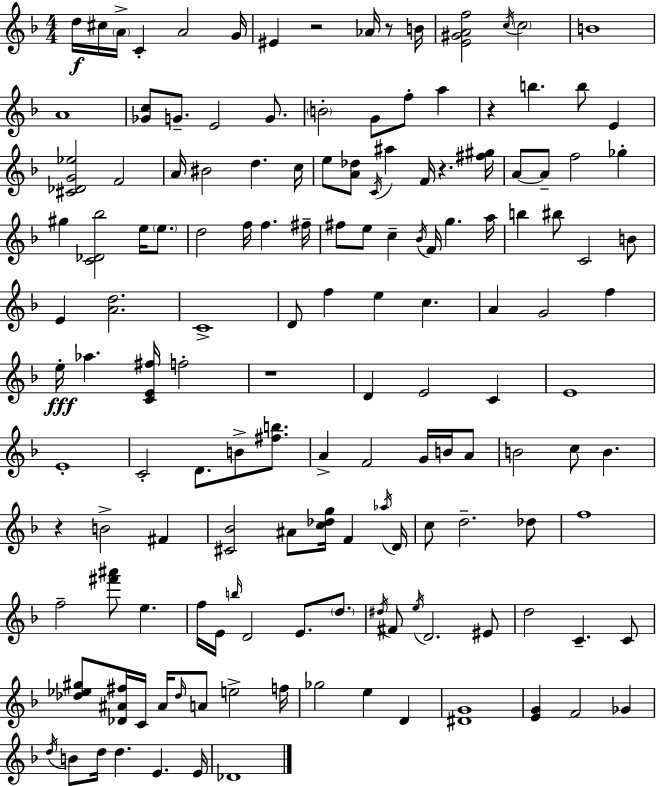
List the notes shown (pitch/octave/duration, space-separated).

D5/s C#5/s A4/s C4/q A4/h G4/s E#4/q R/h Ab4/s R/e B4/s [E4,G#4,A4,F5]/h {C5/s} C5/h B4/w A4/w [Gb4,C5]/e G4/e. E4/h G4/e. B4/h G4/e F5/e A5/q R/q B5/q. B5/e E4/q [C#4,Db4,G4,Eb5]/h F4/h A4/s B#4/h D5/q. C5/s E5/e [A4,Db5]/e {C4/s} A#5/q F4/s R/q. [F#5,G#5]/s A4/e A4/e F5/h Gb5/q G#5/q [C4,Db4,Bb5]/h E5/s E5/e. D5/h F5/s F5/q. F#5/s F#5/e E5/e C5/q {Bb4/s} F4/s G5/q. A5/s B5/q B#5/e C4/h B4/e E4/q [A4,D5]/h. C4/w D4/e F5/q E5/q C5/q. A4/q G4/h F5/q E5/s Ab5/q. [C4,E4,F#5]/s F5/h R/w D4/q E4/h C4/q E4/w E4/w C4/h D4/e. B4/e [F#5,B5]/e. A4/q F4/h G4/s B4/s A4/e B4/h C5/e B4/q. R/q B4/h F#4/q [C#4,Bb4]/h A#4/e [C5,Db5,G5]/s F4/q {Ab5/s} D4/s C5/e D5/h. Db5/e F5/w F5/h [F#6,A#6]/e E5/q. F5/s E4/s {B5/s} D4/h E4/e. D5/e. {D#5/s} F#4/e {E5/s} D4/h. E#4/e D5/h C4/q. C4/e [Db5,Eb5,G#5]/e [Db4,A#4,F#5]/s C4/s A#4/s {Db5/s} A4/e E5/h F5/s Gb5/h E5/q D4/q [D#4,G4]/w [E4,G4]/q F4/h Gb4/q {D5/s} B4/e D5/s D5/q. E4/q. E4/s Db4/w